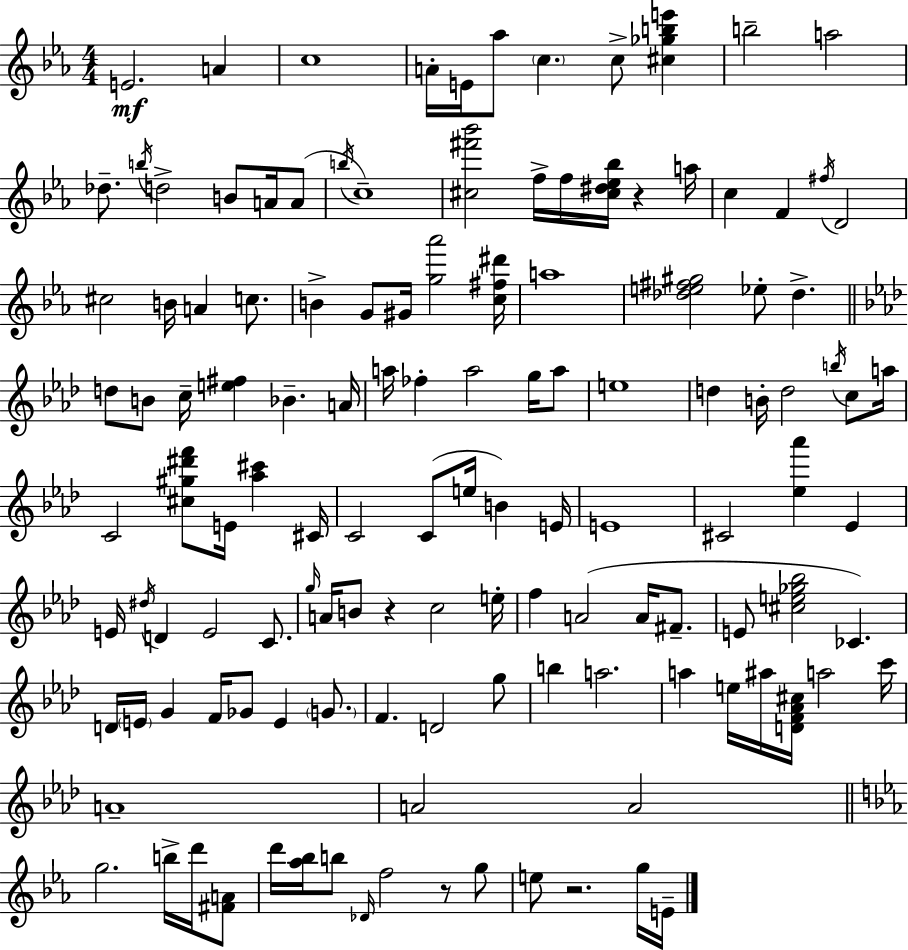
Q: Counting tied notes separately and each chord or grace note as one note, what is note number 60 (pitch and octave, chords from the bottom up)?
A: C4